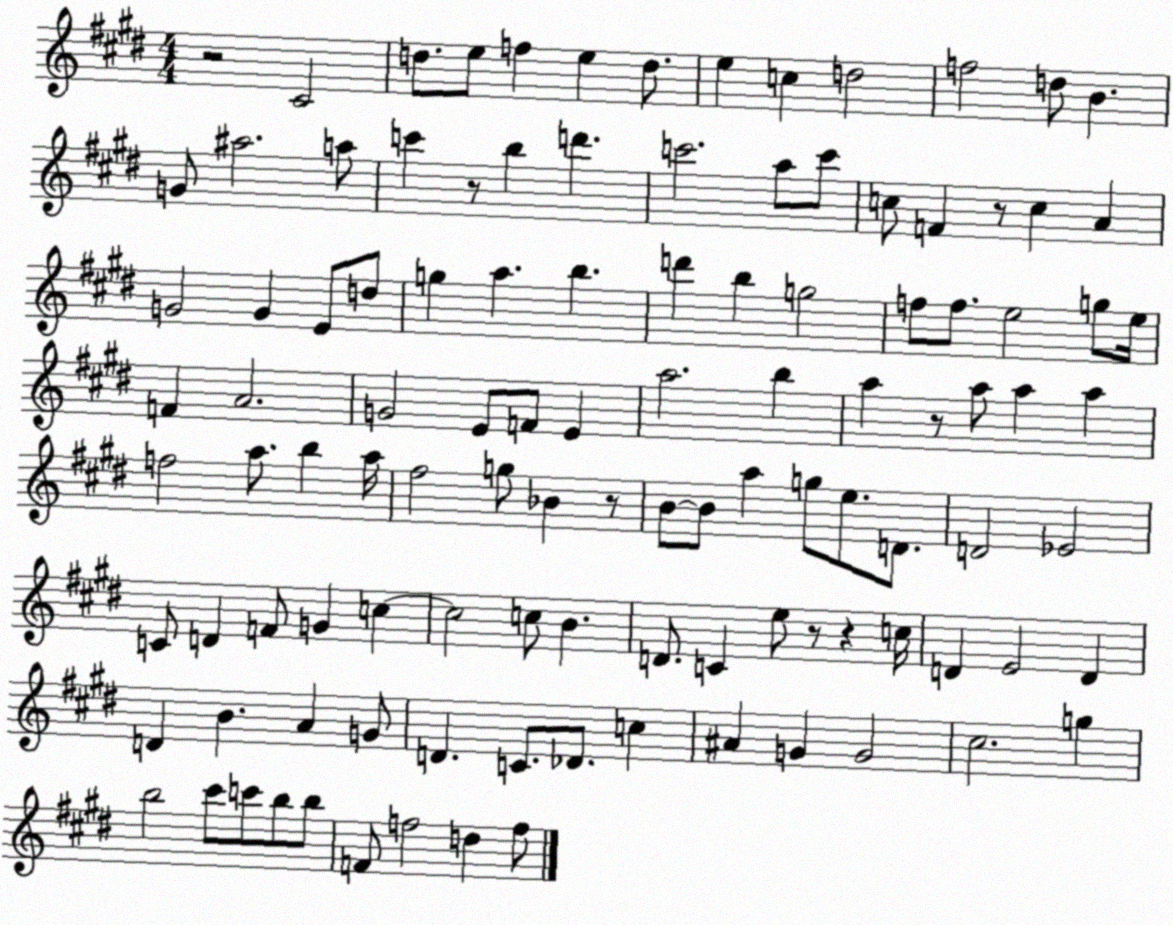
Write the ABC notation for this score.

X:1
T:
M:4/4
L:1/8
K:E
z4 C4 | =d3/2 e =f2 e2 =d3/2 | e2 =c2 =d4 | =f4 =d B3 |
=G ^a6 =a | =c'2 z b2 =d'3 | =c'6 a =c' | =c =F2 z =c2 A2 |
=G4 =G2 E =d | =g2 a3 b3 | =d'2 b2 =g4 | =f =f3/2 e4 =g e/2 |
=F2 A6 | =G4 E =F E2 | a6 b2 | a2 z a a2 a2 |
=f4 a3/2 b2 a/2 | f4 =g _B2 z | B- B a2 =g e3/2 =D3/2 | =D4 _E4 |
=C =D2 =F =G2 =c2- | =c4 =c B3 | =D3/2 =C2 e z z2 =c/2 | =D2 E4 =D2 |
=D2 B3 A2 =G | =D3 =C3/2 _D3/2 =c2 | ^A2 =G2 =G4 | c6 =g2 |
b4 c' =c' b b | =F =f4 =d2 =f |]